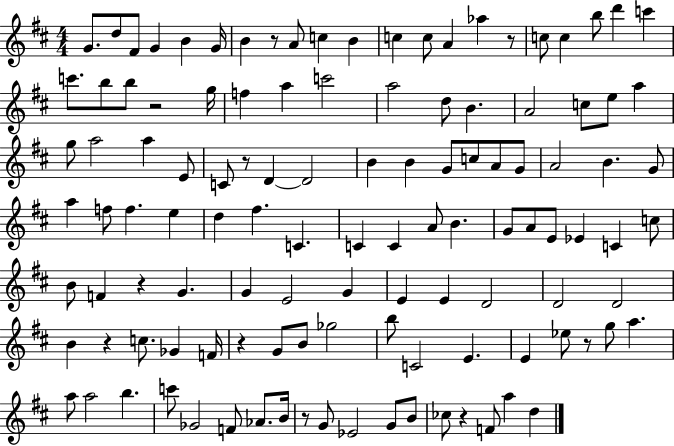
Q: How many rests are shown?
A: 10